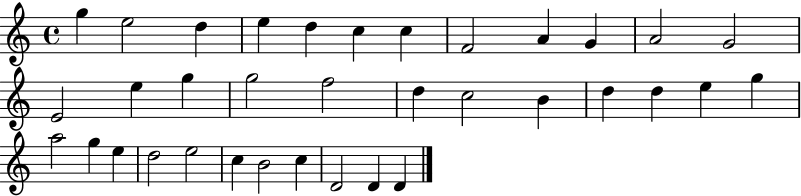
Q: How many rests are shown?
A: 0